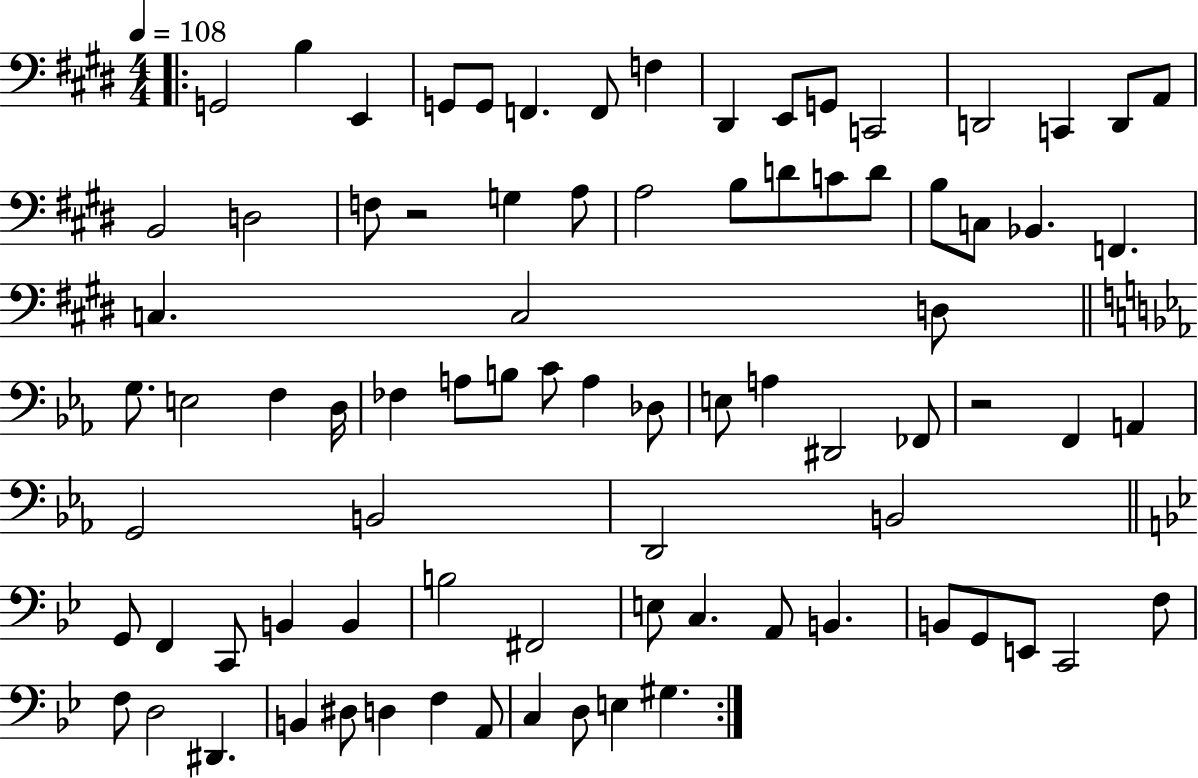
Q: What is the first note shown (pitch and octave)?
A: G2